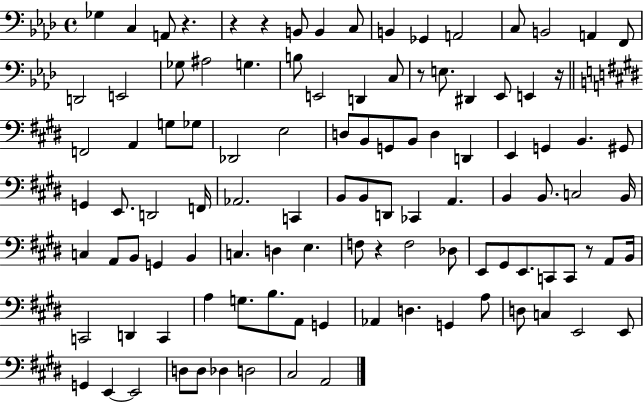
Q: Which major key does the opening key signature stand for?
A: Ab major